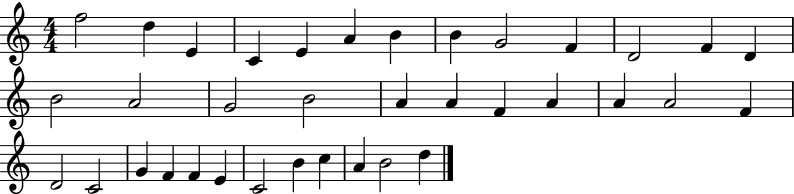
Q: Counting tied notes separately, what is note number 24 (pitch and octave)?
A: F4